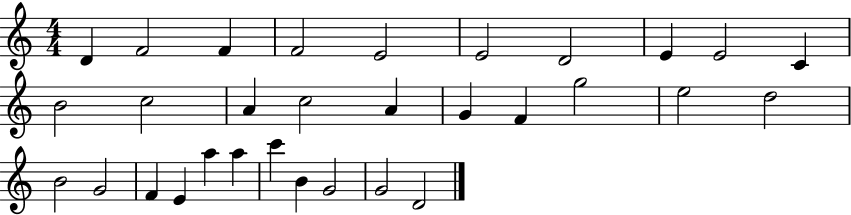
{
  \clef treble
  \numericTimeSignature
  \time 4/4
  \key c \major
  d'4 f'2 f'4 | f'2 e'2 | e'2 d'2 | e'4 e'2 c'4 | \break b'2 c''2 | a'4 c''2 a'4 | g'4 f'4 g''2 | e''2 d''2 | \break b'2 g'2 | f'4 e'4 a''4 a''4 | c'''4 b'4 g'2 | g'2 d'2 | \break \bar "|."
}